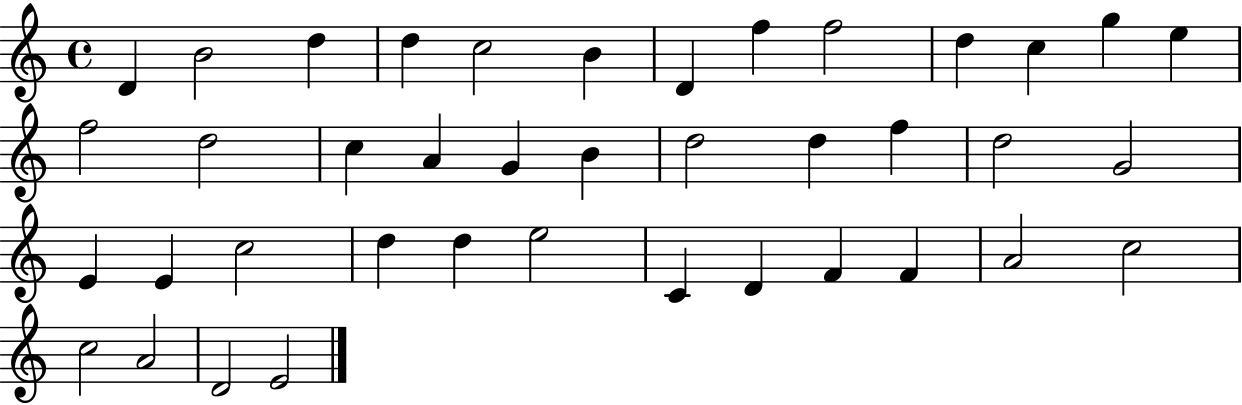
D4/q B4/h D5/q D5/q C5/h B4/q D4/q F5/q F5/h D5/q C5/q G5/q E5/q F5/h D5/h C5/q A4/q G4/q B4/q D5/h D5/q F5/q D5/h G4/h E4/q E4/q C5/h D5/q D5/q E5/h C4/q D4/q F4/q F4/q A4/h C5/h C5/h A4/h D4/h E4/h